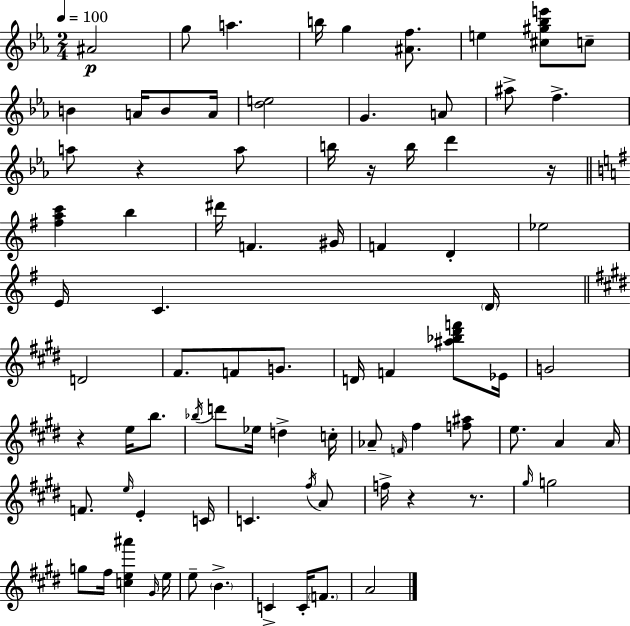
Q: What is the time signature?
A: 2/4